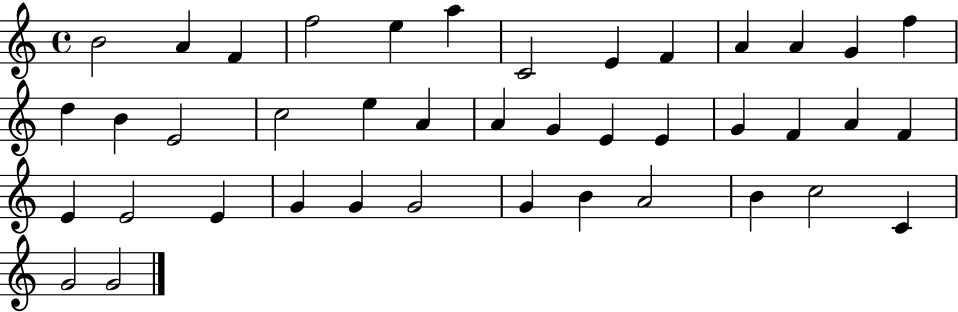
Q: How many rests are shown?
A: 0